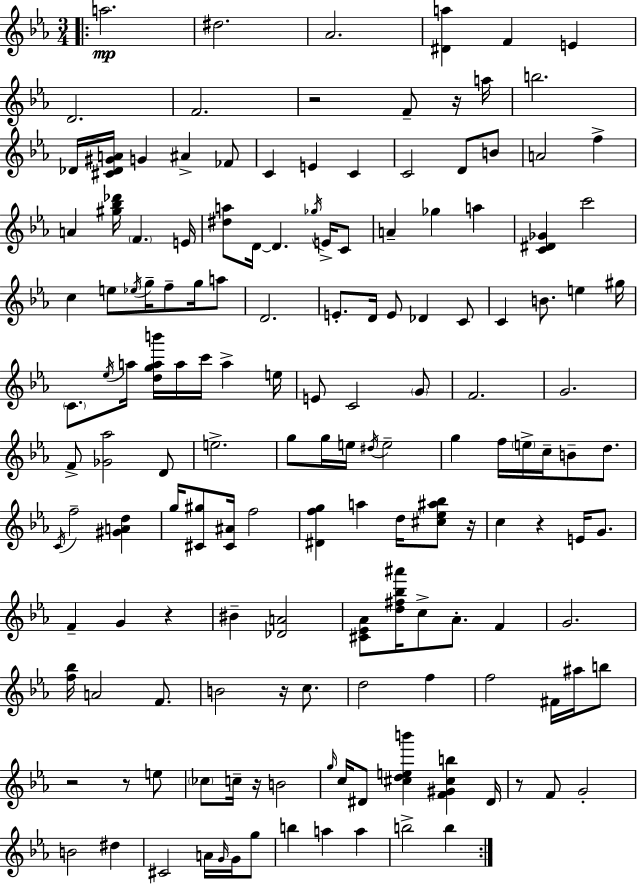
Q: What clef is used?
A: treble